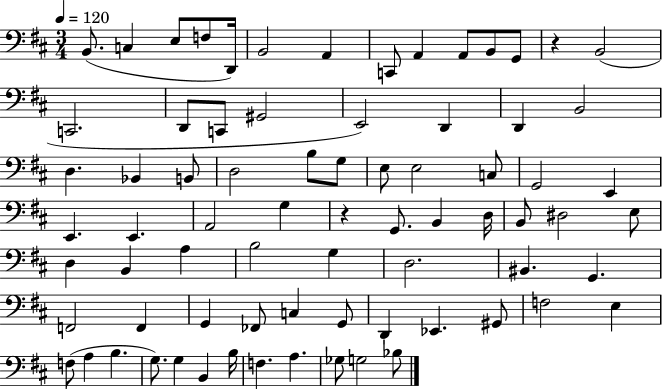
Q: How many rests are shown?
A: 2